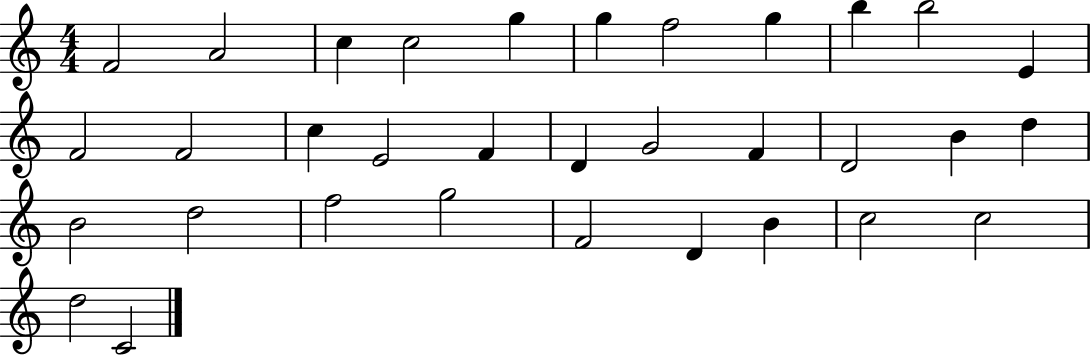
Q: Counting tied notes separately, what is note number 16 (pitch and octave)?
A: F4